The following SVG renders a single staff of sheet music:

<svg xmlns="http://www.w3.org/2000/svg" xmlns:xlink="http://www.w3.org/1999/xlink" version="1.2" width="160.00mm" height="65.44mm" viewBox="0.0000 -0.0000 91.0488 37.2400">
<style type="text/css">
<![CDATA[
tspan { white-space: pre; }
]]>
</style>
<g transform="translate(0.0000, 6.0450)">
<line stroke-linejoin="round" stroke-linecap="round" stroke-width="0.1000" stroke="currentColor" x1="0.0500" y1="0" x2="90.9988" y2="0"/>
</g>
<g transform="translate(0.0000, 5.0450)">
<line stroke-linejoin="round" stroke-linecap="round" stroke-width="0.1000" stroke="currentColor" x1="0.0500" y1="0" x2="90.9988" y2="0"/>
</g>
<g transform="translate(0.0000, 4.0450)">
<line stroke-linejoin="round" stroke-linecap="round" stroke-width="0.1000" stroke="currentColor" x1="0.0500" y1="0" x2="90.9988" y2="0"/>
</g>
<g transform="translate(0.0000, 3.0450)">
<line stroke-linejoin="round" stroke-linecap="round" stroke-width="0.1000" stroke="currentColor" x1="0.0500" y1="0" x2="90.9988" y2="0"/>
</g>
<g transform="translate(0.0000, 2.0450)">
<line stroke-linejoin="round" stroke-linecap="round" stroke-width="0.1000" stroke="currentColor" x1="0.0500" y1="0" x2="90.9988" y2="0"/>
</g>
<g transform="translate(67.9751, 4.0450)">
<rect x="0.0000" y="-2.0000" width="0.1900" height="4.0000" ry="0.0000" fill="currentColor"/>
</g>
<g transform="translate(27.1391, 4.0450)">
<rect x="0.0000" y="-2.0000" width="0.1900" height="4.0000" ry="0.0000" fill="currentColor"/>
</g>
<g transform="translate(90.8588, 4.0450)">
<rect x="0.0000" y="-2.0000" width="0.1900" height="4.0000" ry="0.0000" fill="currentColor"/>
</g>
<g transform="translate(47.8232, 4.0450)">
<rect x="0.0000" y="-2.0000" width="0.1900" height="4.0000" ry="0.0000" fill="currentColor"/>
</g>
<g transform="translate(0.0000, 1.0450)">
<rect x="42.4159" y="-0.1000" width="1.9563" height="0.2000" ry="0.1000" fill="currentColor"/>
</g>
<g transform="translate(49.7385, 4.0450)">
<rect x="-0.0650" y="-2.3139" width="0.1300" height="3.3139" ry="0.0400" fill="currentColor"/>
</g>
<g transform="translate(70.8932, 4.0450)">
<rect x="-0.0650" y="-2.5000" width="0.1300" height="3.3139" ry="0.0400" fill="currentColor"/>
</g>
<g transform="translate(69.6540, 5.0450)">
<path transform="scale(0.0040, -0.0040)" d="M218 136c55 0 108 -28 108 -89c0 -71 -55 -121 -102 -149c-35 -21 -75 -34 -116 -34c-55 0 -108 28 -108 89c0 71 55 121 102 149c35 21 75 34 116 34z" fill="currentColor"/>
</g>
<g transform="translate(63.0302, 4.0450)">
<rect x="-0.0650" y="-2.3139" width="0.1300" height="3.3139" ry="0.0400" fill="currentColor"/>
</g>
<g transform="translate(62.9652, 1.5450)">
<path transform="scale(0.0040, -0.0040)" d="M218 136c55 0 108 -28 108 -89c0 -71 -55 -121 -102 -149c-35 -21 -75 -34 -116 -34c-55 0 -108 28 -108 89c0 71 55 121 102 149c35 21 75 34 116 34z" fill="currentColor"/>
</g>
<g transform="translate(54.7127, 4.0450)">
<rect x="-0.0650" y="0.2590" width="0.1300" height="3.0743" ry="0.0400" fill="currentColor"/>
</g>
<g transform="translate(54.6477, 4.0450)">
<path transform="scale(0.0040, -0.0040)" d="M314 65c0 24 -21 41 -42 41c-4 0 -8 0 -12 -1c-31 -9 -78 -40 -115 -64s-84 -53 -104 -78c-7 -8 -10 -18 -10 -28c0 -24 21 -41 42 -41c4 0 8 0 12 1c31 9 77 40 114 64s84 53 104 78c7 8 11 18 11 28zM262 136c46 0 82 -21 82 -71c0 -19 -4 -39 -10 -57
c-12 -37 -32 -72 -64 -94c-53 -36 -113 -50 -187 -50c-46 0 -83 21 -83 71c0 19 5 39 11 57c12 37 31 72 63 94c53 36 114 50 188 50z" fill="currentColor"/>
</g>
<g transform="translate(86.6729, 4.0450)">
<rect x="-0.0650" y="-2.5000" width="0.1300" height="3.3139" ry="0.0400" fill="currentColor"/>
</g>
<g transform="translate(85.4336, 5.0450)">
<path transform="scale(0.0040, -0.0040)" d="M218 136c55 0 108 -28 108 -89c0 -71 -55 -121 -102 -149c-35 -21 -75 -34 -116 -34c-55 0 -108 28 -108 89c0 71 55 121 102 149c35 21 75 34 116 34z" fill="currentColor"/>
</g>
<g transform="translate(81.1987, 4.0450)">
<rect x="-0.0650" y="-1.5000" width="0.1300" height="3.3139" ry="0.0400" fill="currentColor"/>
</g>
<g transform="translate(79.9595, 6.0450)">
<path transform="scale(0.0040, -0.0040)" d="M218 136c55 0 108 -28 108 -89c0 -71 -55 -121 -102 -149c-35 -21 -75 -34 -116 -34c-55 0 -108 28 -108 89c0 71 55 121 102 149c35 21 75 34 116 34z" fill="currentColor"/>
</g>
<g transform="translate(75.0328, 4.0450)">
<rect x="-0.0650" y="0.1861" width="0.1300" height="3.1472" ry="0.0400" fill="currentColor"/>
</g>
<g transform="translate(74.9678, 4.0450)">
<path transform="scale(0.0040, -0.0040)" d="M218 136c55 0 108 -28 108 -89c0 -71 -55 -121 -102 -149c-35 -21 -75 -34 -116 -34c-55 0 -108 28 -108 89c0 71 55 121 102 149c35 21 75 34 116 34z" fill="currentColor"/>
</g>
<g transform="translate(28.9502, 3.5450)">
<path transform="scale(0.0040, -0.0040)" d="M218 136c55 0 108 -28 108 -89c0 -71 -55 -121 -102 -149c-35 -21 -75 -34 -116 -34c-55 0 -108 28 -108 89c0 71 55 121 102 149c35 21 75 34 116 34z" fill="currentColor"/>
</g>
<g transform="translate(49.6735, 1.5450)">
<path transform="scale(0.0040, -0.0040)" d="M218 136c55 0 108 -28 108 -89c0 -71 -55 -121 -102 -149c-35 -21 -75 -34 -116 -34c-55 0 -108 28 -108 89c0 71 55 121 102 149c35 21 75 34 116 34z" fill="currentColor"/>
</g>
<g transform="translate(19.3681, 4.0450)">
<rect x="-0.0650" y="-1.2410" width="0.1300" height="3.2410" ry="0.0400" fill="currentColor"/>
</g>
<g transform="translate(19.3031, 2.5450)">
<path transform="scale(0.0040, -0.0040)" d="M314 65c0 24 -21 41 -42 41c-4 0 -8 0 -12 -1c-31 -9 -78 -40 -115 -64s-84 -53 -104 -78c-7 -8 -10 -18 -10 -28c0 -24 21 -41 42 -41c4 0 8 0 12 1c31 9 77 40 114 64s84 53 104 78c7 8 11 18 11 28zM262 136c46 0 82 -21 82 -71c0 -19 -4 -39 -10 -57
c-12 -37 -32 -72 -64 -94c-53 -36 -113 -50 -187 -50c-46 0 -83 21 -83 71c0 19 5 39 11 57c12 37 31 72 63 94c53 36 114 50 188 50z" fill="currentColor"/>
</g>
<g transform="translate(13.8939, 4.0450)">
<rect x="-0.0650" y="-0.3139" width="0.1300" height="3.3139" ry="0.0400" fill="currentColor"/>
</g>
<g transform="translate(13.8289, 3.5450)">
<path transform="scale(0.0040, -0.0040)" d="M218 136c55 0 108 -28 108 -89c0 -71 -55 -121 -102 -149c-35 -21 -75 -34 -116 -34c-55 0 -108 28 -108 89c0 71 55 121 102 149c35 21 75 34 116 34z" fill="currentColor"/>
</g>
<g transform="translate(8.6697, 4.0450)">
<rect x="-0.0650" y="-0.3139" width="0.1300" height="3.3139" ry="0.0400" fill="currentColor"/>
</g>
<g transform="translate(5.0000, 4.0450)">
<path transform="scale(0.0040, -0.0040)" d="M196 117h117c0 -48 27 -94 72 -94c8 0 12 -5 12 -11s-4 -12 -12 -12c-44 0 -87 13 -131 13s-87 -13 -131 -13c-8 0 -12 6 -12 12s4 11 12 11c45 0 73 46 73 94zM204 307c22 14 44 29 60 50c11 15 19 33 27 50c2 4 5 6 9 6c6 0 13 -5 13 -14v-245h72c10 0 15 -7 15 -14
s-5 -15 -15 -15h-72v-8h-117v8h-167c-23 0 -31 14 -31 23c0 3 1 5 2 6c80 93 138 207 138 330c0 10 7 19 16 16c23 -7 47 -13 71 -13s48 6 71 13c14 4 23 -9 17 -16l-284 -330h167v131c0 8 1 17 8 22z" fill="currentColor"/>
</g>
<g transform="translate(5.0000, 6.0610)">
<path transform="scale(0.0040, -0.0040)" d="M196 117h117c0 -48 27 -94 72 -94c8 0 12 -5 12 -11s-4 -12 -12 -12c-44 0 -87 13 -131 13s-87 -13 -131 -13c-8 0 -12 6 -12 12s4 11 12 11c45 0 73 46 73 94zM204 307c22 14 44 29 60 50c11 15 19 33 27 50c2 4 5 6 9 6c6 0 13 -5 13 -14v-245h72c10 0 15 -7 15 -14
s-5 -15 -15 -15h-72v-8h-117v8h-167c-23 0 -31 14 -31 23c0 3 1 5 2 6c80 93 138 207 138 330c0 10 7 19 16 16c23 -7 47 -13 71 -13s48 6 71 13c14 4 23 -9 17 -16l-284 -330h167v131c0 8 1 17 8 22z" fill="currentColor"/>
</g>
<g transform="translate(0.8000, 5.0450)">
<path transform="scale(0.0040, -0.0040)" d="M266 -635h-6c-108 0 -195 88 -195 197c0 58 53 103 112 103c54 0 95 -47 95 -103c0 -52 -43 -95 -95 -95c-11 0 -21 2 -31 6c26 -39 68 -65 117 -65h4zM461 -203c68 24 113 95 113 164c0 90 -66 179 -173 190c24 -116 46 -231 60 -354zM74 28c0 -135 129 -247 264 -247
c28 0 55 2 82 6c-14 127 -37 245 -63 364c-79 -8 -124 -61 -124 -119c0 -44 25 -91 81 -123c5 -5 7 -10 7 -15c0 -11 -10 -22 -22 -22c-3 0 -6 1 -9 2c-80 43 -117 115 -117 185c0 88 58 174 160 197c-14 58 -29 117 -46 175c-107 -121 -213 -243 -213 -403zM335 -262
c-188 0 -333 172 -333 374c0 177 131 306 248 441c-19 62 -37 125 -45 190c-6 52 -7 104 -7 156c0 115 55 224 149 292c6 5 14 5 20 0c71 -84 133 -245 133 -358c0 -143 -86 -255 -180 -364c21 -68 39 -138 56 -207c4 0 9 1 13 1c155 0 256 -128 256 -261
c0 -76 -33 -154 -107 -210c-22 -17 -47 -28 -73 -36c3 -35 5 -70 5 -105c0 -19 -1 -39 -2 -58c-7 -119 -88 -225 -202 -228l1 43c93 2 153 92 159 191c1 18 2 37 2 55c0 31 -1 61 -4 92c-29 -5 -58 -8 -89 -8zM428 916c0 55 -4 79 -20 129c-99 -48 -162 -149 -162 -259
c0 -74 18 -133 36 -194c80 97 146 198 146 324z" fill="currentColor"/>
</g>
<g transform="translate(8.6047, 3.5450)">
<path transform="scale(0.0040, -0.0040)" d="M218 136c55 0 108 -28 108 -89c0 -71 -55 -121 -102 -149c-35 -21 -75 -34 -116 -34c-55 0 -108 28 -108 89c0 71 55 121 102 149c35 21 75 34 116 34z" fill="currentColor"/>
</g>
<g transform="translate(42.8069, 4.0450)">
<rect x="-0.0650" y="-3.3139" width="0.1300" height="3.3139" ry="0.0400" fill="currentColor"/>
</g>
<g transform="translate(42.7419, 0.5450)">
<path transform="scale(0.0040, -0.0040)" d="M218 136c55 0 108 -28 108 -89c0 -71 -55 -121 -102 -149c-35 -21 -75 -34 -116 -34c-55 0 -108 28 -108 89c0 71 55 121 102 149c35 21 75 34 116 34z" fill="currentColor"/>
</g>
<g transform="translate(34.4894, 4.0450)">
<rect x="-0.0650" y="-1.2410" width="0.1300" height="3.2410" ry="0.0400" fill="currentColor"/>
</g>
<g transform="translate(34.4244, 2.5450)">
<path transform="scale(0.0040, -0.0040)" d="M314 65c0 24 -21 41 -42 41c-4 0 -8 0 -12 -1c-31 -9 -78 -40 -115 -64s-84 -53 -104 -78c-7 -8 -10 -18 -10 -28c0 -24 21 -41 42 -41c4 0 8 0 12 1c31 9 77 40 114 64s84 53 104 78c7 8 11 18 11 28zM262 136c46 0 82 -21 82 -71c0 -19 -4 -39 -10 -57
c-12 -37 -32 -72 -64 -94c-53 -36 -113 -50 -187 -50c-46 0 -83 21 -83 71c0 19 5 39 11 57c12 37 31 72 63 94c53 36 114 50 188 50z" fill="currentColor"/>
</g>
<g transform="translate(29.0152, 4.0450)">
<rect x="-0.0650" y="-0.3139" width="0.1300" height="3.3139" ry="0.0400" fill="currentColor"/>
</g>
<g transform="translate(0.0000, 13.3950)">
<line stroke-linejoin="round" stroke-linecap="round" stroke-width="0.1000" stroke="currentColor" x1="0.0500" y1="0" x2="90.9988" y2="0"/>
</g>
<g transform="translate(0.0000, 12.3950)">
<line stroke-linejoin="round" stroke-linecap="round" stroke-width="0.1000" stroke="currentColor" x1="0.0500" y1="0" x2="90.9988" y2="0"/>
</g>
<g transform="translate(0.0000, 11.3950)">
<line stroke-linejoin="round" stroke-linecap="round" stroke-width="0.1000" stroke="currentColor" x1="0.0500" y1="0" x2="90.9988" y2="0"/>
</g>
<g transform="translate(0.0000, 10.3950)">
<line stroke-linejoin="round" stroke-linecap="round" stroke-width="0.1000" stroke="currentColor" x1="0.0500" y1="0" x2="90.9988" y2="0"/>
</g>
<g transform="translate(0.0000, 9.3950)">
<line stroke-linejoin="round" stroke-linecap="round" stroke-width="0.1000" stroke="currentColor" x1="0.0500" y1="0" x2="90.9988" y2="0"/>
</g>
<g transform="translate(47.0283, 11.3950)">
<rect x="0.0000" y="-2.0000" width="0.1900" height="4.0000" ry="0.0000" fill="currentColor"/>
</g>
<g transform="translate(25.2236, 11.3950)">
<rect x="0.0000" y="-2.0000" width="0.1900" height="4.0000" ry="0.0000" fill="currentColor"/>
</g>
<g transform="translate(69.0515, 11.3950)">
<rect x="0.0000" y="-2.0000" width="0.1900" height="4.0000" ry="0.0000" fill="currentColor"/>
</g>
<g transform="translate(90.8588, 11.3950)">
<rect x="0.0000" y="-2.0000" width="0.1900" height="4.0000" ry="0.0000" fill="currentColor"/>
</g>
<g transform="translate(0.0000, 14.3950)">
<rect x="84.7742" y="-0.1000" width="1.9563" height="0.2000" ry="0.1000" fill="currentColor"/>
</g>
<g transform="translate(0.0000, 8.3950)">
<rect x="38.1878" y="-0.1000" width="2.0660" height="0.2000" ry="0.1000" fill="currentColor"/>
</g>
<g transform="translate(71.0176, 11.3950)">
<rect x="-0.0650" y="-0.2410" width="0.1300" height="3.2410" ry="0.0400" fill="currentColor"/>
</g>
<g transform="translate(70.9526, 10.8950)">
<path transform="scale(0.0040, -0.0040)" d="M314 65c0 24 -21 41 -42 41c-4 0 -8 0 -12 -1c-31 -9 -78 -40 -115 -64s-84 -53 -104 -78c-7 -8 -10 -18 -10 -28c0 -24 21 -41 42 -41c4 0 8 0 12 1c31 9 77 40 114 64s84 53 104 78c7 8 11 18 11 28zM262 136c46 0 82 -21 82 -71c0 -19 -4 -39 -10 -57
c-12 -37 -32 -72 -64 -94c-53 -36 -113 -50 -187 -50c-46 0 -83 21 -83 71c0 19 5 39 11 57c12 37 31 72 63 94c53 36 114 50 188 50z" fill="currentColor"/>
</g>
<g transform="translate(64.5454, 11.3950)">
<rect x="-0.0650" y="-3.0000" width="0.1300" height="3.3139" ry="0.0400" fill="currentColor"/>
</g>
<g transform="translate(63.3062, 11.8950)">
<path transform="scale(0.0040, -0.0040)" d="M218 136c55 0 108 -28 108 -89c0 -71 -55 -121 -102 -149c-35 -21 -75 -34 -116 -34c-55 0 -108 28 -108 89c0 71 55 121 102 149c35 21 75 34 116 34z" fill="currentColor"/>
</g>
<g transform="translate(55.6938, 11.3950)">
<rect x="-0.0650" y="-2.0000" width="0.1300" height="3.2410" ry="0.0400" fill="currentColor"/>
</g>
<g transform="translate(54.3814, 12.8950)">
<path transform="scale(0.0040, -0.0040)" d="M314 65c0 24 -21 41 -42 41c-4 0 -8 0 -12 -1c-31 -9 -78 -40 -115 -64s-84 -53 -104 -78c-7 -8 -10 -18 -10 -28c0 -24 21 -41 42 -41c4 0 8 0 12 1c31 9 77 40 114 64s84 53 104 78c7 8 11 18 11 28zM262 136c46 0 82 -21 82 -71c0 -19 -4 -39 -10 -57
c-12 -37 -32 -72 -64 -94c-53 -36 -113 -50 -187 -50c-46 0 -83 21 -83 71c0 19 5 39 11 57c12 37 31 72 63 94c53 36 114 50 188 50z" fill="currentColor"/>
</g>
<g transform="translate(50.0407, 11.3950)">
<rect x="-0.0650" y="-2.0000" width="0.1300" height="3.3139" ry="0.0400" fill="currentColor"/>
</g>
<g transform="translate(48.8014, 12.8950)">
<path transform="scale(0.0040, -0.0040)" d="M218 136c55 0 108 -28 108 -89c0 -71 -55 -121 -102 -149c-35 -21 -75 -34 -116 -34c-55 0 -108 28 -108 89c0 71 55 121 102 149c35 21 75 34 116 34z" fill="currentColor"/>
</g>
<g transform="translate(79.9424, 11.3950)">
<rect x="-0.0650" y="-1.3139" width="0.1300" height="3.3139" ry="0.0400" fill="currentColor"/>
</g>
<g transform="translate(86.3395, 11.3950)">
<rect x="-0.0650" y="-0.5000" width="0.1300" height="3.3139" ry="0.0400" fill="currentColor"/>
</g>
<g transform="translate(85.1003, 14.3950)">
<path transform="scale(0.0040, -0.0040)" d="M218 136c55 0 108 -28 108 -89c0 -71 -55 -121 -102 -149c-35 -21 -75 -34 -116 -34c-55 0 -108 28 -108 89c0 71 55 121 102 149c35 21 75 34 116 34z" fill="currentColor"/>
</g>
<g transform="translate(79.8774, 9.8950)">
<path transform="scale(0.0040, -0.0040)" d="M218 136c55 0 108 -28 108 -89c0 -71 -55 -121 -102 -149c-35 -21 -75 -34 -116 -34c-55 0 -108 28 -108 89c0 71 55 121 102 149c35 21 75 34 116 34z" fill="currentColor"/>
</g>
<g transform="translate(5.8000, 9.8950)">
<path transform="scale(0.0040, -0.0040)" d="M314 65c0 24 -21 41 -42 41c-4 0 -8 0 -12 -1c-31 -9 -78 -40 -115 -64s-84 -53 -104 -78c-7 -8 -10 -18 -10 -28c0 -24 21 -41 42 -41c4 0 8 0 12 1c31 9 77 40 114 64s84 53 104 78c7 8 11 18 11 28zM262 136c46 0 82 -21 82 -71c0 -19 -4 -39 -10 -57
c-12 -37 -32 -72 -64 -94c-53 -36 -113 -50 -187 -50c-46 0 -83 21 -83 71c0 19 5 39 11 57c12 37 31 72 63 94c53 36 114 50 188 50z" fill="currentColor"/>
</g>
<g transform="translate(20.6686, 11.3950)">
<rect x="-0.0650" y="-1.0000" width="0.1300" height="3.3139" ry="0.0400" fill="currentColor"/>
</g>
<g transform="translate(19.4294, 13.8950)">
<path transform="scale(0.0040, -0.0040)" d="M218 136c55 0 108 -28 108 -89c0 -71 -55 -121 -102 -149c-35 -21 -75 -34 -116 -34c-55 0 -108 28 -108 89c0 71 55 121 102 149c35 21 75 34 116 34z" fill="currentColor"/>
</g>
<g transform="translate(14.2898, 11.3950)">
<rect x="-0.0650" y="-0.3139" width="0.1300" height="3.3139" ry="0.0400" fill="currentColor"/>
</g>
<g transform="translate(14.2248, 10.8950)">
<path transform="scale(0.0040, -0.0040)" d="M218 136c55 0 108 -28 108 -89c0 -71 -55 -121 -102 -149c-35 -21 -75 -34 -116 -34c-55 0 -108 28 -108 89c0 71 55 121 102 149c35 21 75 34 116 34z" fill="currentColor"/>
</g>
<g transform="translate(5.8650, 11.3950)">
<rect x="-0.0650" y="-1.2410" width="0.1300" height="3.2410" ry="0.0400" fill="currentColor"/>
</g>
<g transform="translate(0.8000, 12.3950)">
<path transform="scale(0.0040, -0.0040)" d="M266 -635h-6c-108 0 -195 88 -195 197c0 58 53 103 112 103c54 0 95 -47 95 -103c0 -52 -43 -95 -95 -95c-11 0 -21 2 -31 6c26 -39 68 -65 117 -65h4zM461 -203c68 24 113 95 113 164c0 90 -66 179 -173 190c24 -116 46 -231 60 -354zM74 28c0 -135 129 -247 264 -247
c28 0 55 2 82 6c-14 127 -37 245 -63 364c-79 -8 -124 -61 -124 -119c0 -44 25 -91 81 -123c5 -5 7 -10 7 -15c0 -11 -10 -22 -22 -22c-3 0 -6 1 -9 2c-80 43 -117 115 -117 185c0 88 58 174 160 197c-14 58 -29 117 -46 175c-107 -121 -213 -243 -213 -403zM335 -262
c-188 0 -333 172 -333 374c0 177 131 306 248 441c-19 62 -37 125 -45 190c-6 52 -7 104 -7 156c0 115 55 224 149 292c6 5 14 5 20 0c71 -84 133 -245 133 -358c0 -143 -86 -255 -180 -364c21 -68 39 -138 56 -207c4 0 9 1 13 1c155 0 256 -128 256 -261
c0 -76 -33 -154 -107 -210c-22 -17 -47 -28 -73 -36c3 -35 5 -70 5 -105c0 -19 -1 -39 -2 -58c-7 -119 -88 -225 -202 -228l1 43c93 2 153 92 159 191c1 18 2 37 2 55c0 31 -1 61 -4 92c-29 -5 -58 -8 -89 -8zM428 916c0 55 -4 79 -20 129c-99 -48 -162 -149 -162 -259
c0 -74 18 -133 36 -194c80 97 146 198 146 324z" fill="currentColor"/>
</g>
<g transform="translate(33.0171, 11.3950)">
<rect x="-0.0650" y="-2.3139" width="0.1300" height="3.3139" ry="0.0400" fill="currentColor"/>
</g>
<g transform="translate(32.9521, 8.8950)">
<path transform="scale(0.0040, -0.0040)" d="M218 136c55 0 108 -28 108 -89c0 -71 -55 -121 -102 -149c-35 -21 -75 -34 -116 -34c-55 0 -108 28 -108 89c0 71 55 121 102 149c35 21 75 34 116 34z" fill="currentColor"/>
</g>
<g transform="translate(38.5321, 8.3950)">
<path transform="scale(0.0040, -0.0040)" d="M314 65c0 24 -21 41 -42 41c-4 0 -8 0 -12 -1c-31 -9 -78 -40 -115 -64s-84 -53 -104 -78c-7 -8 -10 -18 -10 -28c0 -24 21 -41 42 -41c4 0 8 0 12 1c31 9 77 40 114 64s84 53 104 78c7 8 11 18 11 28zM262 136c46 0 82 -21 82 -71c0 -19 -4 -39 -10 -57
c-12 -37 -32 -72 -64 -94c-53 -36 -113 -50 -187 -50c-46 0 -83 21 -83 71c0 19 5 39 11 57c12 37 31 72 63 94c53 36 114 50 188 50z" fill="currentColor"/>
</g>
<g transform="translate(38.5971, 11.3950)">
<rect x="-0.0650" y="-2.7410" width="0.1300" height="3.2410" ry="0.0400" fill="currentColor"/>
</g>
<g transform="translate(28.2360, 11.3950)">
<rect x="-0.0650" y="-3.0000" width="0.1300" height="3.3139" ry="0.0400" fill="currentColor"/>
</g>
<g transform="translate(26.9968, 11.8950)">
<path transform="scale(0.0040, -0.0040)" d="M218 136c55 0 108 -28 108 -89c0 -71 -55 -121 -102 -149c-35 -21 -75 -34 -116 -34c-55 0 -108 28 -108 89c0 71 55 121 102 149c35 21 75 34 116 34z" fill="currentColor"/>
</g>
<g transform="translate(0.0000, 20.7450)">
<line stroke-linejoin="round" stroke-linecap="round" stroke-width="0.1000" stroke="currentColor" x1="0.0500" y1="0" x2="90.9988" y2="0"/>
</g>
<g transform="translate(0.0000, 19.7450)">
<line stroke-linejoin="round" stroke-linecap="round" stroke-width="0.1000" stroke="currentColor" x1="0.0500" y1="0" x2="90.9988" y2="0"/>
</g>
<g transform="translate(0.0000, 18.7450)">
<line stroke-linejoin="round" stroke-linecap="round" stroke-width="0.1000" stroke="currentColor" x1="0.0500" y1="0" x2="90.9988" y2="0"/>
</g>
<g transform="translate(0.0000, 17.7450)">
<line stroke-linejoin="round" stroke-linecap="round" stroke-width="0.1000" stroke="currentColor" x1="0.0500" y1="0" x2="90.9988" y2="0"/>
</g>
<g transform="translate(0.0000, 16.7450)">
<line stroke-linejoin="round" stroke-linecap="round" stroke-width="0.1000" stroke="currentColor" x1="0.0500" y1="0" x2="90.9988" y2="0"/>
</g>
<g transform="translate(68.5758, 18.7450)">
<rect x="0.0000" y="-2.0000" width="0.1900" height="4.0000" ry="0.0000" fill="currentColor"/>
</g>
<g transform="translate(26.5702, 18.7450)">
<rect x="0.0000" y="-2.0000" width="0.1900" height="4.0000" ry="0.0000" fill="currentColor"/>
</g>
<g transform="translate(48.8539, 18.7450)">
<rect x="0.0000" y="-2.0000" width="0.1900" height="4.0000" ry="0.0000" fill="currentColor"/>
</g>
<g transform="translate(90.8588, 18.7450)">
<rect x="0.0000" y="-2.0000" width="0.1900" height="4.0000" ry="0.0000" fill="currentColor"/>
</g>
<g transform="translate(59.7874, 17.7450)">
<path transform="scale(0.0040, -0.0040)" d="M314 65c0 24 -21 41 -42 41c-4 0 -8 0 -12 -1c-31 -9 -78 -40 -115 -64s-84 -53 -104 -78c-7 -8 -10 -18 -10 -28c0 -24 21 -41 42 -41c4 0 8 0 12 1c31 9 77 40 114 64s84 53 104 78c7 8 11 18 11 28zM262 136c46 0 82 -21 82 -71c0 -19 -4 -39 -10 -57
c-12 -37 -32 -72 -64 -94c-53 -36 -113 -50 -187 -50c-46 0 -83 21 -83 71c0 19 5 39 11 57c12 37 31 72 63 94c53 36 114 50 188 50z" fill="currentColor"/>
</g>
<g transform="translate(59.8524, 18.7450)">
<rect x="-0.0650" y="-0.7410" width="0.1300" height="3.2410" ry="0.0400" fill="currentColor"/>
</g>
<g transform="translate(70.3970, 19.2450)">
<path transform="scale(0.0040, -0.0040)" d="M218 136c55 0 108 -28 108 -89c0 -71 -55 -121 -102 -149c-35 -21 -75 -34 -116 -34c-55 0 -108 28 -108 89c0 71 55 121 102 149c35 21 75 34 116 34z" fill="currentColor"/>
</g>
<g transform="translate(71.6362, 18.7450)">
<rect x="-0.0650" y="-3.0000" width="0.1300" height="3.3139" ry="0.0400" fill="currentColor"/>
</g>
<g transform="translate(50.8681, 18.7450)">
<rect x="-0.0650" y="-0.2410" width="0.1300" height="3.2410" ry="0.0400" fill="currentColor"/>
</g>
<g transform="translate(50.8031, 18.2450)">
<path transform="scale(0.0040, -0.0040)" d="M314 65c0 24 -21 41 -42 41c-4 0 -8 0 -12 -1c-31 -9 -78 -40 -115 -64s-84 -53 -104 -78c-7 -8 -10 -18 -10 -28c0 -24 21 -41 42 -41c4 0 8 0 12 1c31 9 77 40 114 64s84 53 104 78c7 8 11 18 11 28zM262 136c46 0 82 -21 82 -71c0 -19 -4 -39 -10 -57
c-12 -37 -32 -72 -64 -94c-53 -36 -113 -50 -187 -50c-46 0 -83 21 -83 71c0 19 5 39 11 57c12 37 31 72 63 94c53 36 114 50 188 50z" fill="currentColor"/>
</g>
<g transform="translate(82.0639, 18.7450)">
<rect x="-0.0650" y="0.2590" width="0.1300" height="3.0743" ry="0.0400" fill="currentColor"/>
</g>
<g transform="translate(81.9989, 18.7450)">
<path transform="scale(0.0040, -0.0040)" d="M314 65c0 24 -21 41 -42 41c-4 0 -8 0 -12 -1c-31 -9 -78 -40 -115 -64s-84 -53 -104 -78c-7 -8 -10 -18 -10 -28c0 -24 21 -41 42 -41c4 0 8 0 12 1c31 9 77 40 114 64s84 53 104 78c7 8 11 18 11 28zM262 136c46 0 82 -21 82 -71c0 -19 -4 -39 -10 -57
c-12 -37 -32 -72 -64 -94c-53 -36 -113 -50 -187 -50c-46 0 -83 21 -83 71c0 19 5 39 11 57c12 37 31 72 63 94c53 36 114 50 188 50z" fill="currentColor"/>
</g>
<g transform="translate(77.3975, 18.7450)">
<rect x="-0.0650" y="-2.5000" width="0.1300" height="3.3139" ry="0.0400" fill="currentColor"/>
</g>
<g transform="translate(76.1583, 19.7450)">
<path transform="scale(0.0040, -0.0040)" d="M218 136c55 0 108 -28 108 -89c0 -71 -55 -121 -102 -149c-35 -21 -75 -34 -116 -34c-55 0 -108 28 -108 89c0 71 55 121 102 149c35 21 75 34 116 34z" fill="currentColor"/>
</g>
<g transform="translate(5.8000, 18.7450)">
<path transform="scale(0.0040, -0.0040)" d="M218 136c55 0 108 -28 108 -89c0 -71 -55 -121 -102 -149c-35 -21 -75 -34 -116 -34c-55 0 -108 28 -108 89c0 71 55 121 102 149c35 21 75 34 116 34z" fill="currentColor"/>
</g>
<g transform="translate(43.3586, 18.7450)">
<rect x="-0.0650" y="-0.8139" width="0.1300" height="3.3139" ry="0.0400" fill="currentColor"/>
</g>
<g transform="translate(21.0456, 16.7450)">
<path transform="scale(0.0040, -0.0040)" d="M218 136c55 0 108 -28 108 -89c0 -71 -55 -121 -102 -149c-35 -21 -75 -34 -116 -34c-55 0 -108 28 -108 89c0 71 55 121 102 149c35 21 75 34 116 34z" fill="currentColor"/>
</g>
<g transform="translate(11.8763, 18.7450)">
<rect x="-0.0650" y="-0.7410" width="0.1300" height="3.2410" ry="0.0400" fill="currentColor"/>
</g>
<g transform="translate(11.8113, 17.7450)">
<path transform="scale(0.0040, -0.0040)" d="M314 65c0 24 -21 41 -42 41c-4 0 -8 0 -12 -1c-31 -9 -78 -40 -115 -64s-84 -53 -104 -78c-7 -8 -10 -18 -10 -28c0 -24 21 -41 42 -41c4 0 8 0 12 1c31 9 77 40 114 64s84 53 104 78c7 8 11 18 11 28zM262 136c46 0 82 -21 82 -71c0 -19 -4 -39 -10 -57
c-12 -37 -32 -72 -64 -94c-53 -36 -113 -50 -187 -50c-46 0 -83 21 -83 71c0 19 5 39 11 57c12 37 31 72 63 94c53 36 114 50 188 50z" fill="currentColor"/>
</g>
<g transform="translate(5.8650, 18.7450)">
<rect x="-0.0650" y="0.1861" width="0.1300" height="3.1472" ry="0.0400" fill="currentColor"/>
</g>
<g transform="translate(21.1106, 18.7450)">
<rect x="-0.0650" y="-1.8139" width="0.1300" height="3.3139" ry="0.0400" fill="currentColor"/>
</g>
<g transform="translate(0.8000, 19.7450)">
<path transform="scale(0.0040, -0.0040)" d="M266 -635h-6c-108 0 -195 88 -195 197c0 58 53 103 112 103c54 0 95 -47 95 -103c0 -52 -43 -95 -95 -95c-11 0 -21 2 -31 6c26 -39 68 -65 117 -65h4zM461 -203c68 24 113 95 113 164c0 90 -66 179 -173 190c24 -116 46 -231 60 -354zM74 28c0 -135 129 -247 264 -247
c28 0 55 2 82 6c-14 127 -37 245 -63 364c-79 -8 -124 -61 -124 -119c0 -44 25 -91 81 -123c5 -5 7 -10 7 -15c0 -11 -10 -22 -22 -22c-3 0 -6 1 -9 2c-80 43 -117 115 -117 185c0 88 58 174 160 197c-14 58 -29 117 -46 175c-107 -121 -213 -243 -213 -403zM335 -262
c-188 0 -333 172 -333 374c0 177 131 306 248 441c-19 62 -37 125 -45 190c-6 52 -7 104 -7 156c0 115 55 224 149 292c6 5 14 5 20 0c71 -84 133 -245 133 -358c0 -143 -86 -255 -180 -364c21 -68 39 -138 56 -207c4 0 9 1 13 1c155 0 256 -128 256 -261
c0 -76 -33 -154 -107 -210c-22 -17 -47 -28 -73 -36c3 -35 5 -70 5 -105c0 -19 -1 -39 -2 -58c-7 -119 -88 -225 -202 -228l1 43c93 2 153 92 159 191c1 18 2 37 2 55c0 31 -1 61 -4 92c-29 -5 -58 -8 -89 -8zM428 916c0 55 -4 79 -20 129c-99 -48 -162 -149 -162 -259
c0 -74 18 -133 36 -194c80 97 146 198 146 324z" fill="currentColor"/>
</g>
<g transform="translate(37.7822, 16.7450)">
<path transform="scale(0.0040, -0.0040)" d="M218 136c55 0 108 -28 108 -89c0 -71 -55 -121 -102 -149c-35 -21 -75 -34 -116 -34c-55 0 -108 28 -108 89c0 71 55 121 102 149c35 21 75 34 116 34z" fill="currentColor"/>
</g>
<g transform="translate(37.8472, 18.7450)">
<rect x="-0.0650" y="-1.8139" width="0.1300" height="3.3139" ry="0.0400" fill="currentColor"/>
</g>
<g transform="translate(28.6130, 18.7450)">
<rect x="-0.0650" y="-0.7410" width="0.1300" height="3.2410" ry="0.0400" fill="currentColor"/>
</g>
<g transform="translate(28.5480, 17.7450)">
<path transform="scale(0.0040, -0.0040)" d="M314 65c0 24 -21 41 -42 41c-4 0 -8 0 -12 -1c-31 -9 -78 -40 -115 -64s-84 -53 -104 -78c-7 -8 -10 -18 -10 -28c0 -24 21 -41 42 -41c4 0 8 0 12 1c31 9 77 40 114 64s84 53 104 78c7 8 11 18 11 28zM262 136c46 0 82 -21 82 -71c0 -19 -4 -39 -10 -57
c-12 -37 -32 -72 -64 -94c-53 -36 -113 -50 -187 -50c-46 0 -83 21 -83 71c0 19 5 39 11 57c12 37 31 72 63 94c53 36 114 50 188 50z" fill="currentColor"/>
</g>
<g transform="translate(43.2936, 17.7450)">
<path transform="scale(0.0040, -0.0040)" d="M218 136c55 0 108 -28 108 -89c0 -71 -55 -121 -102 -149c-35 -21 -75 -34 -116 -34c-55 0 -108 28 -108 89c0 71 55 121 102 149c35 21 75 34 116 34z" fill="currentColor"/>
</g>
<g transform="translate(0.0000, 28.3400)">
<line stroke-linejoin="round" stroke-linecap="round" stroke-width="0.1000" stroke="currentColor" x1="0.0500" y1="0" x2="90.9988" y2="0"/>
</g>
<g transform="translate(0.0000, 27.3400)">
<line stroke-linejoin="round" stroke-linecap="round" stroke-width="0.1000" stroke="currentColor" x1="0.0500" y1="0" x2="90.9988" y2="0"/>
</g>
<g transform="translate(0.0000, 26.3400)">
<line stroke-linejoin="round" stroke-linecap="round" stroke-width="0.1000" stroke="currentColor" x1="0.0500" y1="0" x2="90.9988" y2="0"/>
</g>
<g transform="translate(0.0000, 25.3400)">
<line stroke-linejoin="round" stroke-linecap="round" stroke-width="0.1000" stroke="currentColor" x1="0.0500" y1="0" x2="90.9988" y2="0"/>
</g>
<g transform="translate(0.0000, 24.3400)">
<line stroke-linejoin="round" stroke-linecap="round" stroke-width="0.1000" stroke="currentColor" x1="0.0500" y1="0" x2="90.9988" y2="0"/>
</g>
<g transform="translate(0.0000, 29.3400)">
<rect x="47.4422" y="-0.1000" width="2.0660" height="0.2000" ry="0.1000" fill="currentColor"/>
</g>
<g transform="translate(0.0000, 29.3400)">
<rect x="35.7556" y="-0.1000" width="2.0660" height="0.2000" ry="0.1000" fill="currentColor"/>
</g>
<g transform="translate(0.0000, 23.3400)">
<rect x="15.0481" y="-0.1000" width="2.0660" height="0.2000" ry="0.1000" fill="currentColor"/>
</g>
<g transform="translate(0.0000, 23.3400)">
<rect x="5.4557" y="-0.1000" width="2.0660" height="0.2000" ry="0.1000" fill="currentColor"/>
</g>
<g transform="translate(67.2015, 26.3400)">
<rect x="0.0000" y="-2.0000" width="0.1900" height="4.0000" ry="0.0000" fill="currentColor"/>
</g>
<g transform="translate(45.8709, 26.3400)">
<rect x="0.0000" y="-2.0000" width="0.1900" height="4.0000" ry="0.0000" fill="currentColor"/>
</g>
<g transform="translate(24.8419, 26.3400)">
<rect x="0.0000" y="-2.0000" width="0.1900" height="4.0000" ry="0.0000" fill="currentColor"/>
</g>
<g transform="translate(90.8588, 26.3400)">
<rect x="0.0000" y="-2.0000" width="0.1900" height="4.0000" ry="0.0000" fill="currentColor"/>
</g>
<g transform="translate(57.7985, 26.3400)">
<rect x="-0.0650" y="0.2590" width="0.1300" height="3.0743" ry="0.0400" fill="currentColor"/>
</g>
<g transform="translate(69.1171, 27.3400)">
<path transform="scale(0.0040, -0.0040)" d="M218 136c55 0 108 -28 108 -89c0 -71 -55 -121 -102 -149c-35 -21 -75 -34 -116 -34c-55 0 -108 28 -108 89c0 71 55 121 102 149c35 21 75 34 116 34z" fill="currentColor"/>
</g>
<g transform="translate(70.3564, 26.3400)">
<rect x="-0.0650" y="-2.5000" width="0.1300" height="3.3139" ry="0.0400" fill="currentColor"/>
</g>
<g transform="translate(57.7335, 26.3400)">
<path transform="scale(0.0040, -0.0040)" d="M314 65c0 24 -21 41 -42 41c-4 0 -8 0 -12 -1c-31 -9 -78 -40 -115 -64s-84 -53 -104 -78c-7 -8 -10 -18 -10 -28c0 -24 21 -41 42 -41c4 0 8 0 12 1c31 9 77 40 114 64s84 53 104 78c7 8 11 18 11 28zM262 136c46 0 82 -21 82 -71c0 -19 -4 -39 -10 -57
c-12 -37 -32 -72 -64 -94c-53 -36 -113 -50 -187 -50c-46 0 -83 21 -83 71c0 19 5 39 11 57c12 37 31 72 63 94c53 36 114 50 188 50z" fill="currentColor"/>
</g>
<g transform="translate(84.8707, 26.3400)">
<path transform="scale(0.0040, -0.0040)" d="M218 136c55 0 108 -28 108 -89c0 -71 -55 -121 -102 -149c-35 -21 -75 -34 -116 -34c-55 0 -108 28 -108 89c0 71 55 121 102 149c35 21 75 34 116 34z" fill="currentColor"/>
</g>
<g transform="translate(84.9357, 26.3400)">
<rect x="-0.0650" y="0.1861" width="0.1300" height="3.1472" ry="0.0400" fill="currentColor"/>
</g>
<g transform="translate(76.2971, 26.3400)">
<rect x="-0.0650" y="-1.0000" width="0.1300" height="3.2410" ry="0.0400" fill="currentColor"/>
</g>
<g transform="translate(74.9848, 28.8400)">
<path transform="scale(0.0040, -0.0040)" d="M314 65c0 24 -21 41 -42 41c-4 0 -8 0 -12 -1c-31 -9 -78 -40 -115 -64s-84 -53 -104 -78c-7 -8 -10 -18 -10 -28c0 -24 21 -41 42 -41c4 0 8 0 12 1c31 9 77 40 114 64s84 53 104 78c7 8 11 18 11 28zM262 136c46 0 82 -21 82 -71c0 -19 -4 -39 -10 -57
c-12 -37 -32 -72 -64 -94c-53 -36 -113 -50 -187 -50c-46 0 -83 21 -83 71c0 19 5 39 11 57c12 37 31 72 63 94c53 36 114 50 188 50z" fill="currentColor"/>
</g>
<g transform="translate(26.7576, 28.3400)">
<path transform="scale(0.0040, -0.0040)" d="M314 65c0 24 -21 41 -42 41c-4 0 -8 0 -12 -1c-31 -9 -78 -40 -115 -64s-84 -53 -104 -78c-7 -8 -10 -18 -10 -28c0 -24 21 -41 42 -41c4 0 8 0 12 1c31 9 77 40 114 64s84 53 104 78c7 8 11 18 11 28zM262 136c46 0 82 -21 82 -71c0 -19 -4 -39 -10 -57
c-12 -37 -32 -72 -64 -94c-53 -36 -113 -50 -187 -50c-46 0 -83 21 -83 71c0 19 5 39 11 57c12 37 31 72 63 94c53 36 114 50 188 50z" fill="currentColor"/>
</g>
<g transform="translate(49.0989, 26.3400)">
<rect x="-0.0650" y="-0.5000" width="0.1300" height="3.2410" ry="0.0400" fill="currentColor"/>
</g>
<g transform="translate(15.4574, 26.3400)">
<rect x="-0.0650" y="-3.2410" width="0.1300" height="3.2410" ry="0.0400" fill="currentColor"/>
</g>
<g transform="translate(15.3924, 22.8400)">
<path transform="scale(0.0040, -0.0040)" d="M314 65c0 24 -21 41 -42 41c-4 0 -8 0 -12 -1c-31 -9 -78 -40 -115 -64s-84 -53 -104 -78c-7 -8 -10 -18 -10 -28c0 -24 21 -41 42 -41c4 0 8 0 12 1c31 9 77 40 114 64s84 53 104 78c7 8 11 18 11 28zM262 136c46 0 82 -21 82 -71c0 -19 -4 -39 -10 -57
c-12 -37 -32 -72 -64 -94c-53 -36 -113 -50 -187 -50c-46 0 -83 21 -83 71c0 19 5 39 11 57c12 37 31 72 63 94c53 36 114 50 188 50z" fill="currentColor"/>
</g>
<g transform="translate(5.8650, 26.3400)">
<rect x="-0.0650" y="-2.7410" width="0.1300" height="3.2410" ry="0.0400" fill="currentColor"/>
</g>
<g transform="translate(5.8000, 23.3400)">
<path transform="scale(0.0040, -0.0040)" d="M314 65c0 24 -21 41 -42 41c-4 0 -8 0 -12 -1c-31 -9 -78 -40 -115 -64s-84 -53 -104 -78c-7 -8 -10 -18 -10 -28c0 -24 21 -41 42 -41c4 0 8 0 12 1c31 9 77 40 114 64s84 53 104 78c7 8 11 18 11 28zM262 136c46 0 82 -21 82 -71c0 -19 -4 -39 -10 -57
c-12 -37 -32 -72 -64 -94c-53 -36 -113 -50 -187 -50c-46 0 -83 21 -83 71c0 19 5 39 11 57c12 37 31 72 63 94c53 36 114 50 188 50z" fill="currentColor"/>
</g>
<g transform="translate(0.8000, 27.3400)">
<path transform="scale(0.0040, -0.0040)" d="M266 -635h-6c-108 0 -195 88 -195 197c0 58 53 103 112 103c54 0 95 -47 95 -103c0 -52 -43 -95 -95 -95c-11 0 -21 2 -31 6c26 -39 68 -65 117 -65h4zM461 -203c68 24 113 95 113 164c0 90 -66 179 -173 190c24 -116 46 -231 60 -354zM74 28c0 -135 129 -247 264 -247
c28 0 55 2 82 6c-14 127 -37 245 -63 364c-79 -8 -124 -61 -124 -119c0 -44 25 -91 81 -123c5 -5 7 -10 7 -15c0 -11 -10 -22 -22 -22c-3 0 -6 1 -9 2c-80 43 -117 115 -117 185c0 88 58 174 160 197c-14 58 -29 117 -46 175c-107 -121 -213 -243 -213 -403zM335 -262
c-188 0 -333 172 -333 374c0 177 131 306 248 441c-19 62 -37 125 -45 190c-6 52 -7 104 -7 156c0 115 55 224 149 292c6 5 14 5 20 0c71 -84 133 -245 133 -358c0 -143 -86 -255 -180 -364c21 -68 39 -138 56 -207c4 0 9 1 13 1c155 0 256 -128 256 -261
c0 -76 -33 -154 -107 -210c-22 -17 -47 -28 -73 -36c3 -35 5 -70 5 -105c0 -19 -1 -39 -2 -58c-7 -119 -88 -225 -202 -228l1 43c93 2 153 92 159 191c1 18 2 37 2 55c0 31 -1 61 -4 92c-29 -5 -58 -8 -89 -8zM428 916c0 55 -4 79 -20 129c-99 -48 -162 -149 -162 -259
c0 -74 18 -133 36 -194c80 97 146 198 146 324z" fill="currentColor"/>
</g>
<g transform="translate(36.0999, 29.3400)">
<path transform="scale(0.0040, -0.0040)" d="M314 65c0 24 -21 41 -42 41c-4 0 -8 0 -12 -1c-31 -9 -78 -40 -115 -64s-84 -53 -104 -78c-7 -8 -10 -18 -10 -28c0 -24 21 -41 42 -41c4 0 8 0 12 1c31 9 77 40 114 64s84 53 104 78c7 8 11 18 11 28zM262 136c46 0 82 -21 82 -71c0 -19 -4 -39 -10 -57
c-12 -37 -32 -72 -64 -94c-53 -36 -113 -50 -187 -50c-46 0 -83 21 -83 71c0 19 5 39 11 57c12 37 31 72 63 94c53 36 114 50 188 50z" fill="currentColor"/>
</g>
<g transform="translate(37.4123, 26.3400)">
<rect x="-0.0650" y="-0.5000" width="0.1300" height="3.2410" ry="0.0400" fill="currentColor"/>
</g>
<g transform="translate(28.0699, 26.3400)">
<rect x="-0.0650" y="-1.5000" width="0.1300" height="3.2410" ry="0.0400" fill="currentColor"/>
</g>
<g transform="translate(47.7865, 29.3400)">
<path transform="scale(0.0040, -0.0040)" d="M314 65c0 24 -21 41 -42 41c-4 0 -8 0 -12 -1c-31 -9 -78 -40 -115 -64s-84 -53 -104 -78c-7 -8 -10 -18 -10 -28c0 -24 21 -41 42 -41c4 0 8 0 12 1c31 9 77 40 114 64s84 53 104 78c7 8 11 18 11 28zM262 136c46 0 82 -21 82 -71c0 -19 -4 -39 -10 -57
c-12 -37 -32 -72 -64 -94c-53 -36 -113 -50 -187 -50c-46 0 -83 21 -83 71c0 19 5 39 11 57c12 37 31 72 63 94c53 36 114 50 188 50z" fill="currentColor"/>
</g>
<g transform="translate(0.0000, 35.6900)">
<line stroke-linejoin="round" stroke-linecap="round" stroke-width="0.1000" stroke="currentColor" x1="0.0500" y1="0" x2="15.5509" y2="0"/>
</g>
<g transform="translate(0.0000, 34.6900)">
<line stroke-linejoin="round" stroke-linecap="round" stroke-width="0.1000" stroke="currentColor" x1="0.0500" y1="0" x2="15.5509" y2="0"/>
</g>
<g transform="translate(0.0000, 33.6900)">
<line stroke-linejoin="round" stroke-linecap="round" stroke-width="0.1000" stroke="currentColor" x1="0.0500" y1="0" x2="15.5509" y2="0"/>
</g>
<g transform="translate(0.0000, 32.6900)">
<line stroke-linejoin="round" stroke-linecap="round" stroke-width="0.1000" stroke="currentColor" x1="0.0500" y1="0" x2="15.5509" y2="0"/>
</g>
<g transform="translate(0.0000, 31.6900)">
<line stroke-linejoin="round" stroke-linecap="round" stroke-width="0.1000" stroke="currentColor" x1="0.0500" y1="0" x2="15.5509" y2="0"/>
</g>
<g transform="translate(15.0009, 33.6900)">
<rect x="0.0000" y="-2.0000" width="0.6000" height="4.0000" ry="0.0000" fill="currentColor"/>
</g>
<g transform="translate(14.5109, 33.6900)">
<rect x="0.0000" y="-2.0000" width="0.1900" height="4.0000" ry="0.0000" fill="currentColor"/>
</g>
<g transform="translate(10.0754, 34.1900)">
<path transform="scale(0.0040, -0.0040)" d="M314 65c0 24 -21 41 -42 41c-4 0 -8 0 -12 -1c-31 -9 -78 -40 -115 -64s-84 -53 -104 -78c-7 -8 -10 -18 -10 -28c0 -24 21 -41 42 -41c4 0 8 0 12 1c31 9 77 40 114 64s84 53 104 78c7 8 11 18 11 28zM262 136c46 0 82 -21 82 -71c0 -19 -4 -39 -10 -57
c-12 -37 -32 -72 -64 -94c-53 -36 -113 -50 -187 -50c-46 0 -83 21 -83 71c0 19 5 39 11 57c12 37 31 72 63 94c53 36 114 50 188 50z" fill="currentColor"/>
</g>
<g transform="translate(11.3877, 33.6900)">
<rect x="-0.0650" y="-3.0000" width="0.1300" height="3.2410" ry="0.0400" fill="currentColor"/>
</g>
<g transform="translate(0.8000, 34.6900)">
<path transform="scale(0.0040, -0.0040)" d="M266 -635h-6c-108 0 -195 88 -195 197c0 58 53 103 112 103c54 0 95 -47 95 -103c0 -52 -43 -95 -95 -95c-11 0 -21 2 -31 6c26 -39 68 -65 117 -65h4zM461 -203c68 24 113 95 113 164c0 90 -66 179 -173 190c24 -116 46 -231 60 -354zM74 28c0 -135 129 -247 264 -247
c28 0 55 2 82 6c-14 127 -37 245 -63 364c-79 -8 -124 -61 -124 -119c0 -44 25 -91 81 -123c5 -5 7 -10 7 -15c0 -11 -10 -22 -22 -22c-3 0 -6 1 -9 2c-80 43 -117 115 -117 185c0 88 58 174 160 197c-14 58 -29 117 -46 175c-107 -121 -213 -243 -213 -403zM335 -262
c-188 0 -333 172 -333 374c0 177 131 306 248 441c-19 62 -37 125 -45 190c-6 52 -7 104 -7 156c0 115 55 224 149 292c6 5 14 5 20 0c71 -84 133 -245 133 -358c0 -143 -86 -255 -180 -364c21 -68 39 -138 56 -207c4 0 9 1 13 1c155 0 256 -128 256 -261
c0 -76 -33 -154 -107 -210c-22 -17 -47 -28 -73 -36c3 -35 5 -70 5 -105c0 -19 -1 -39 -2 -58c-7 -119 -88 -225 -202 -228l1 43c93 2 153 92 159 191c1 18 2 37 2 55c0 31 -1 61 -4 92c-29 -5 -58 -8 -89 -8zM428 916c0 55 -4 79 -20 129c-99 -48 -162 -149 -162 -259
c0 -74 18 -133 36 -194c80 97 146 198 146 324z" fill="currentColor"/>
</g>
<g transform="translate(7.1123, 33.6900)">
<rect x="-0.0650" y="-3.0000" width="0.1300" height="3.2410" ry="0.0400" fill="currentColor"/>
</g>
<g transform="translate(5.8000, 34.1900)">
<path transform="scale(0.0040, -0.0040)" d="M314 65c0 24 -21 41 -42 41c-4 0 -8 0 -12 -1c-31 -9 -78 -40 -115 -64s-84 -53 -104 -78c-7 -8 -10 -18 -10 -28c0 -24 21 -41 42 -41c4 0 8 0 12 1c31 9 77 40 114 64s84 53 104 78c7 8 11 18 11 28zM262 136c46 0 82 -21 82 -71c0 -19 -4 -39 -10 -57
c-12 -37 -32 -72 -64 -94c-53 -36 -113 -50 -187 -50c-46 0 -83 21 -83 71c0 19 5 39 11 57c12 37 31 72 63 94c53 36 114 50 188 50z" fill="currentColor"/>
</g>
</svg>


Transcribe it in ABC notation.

X:1
T:
M:4/4
L:1/8
K:C
c2 c2 e4 | c2 e4 b2 | g2 B4 g2 | G2 B2 E2 G2 |
e4 c2 D2 | A2 g2 a4 | F2 F4 A2 | c4 e2 C2 |
B2 d4 f2 | d4 f2 d2 | c4 d4 | A2 G2 B4 |
a4 b4 | E4 C4 | C4 B4 | G2 D4 B2 |
A4 A4 |]